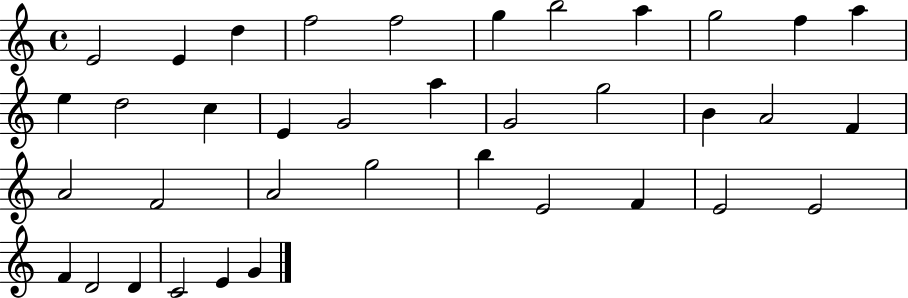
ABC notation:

X:1
T:
M:C
L:1/8
K:C
E4 E2 d2 | f4 f4 | g2 b4 a2 | g4 f2 a2 |
e2 d4 c2 | E2 G4 a2 | G4 g4 | B2 A4 F2 |
A4 F4 | A4 g4 | b2 E4 F2 | E4 E4 |
F2 D4 D2 | C4 E2 G2 |]